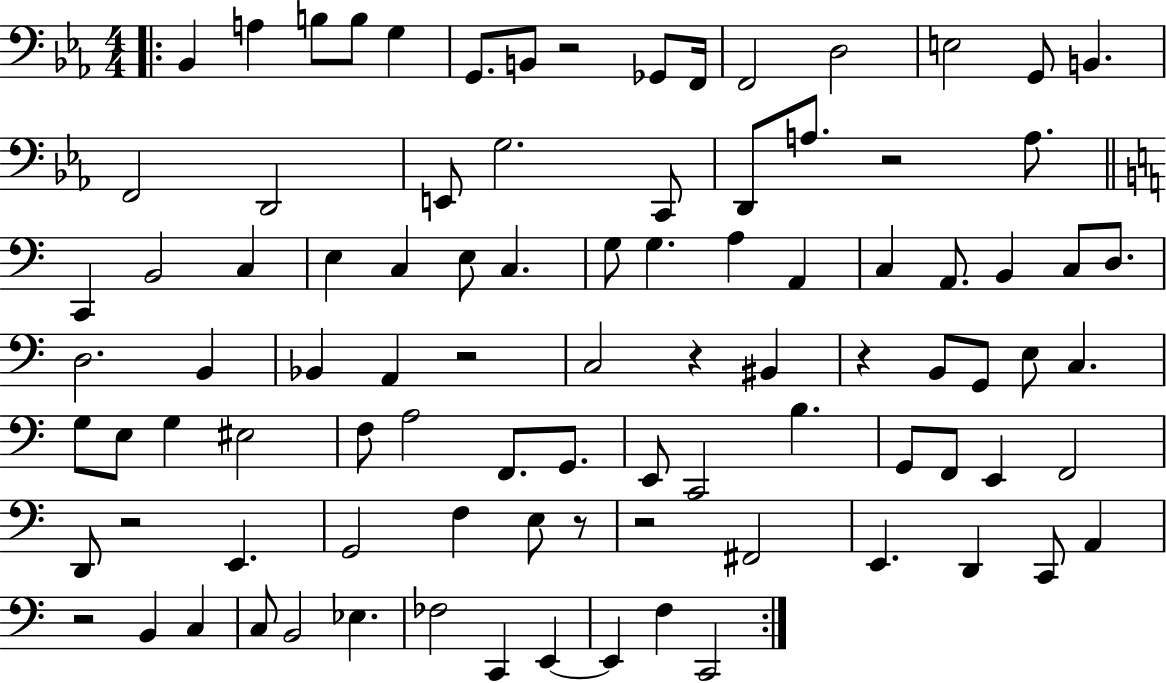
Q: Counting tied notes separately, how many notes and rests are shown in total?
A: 93